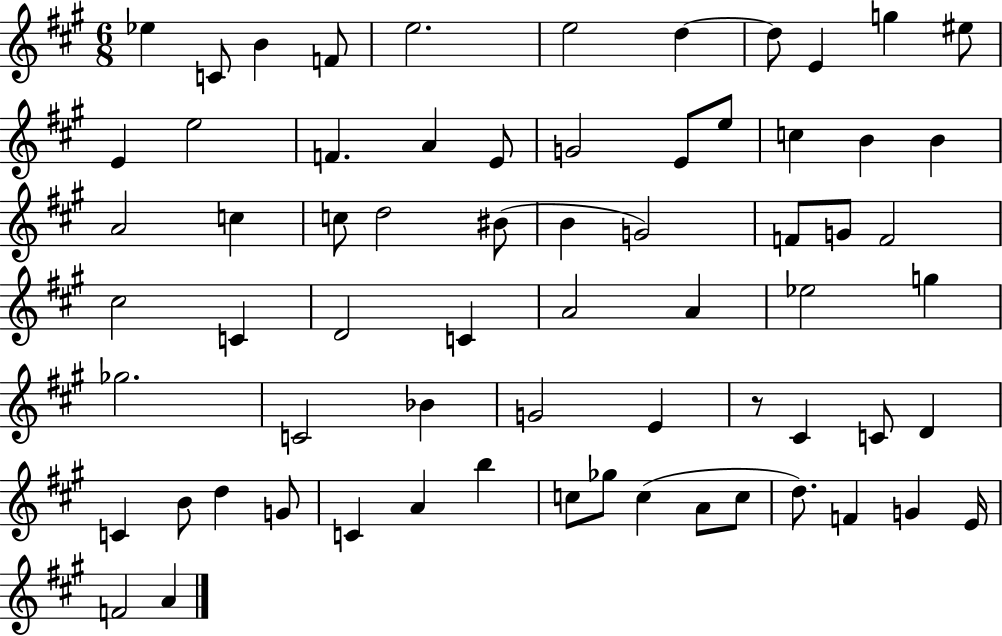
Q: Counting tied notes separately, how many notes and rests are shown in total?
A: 67